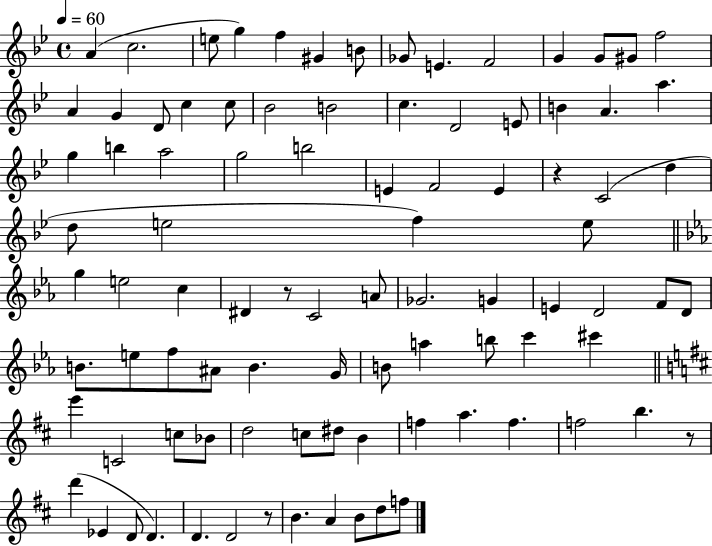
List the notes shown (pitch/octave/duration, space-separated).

A4/q C5/h. E5/e G5/q F5/q G#4/q B4/e Gb4/e E4/q. F4/h G4/q G4/e G#4/e F5/h A4/q G4/q D4/e C5/q C5/e Bb4/h B4/h C5/q. D4/h E4/e B4/q A4/q. A5/q. G5/q B5/q A5/h G5/h B5/h E4/q F4/h E4/q R/q C4/h D5/q D5/e E5/h F5/q E5/e G5/q E5/h C5/q D#4/q R/e C4/h A4/e Gb4/h. G4/q E4/q D4/h F4/e D4/e B4/e. E5/e F5/e A#4/e B4/q. G4/s B4/e A5/q B5/e C6/q C#6/q E6/q C4/h C5/e Bb4/e D5/h C5/e D#5/e B4/q F5/q A5/q. F5/q. F5/h B5/q. R/e D6/q Eb4/q D4/e D4/q. D4/q. D4/h R/e B4/q. A4/q B4/e D5/e F5/e